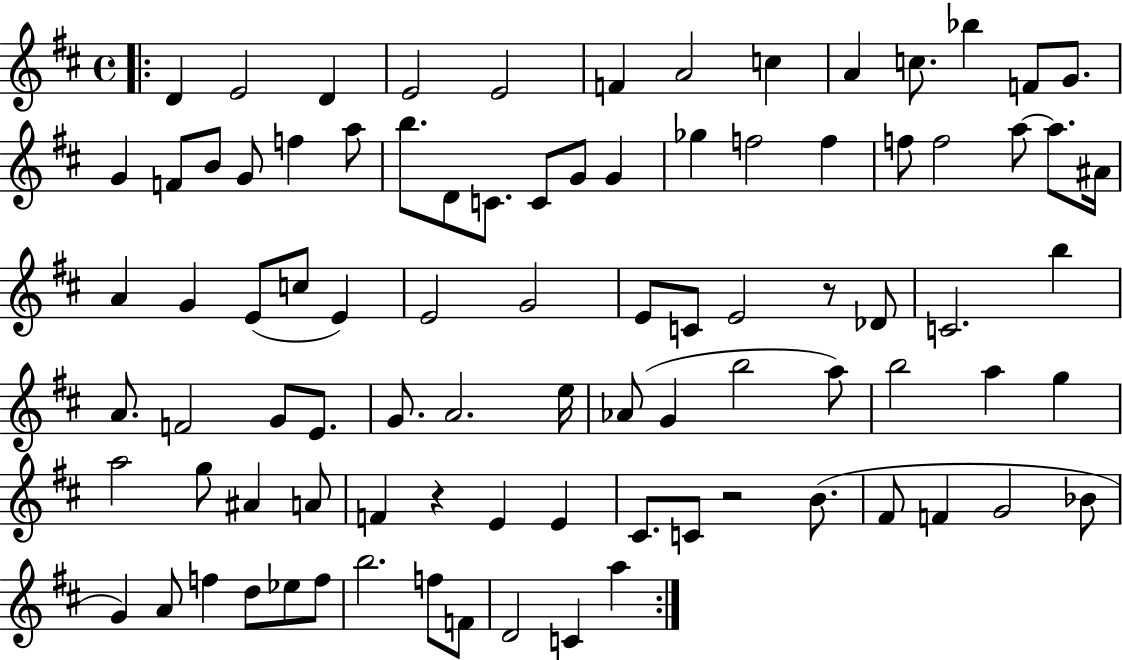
{
  \clef treble
  \time 4/4
  \defaultTimeSignature
  \key d \major
  \repeat volta 2 { \bar ".|:" d'4 e'2 d'4 | e'2 e'2 | f'4 a'2 c''4 | a'4 c''8. bes''4 f'8 g'8. | \break g'4 f'8 b'8 g'8 f''4 a''8 | b''8. d'8 c'8. c'8 g'8 g'4 | ges''4 f''2 f''4 | f''8 f''2 a''8~ a''8. ais'16 | \break a'4 g'4 e'8( c''8 e'4) | e'2 g'2 | e'8 c'8 e'2 r8 des'8 | c'2. b''4 | \break a'8. f'2 g'8 e'8. | g'8. a'2. e''16 | aes'8( g'4 b''2 a''8) | b''2 a''4 g''4 | \break a''2 g''8 ais'4 a'8 | f'4 r4 e'4 e'4 | cis'8. c'8 r2 b'8.( | fis'8 f'4 g'2 bes'8 | \break g'4) a'8 f''4 d''8 ees''8 f''8 | b''2. f''8 f'8 | d'2 c'4 a''4 | }
}